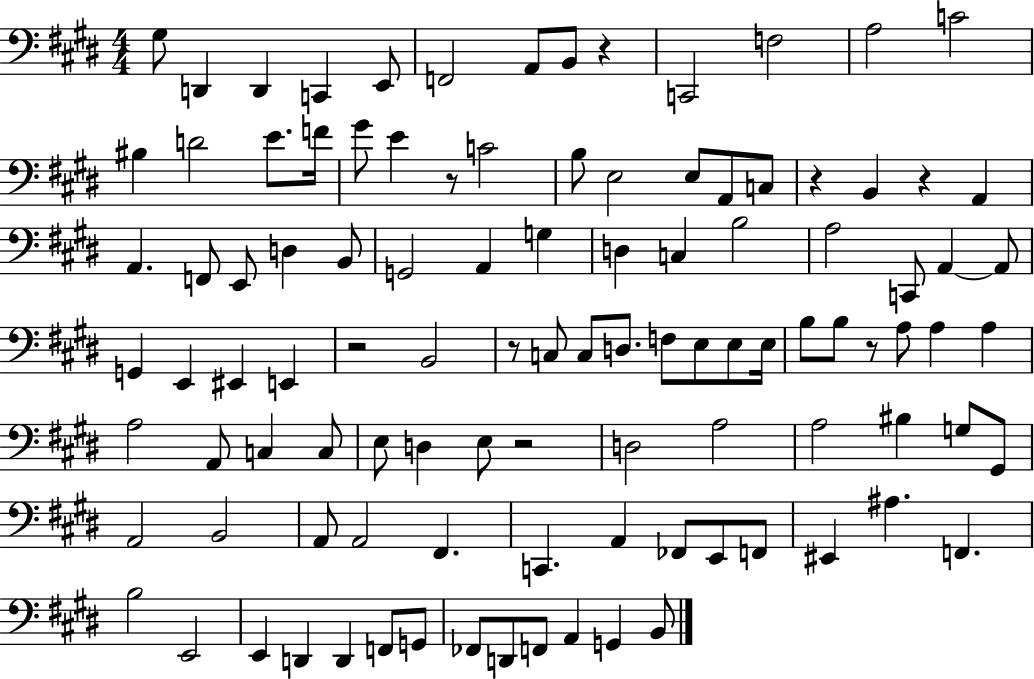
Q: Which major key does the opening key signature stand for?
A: E major